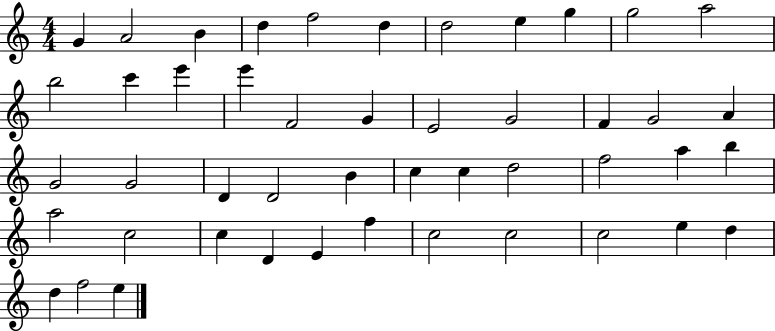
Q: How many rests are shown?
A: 0